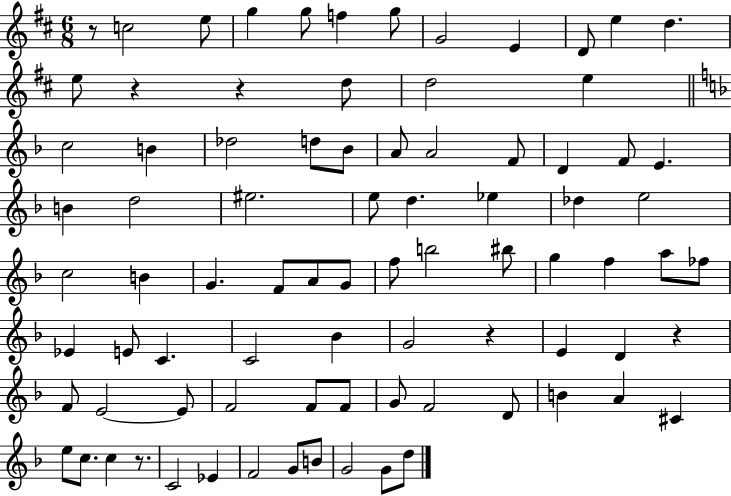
{
  \clef treble
  \numericTimeSignature
  \time 6/8
  \key d \major
  r8 c''2 e''8 | g''4 g''8 f''4 g''8 | g'2 e'4 | d'8 e''4 d''4. | \break e''8 r4 r4 d''8 | d''2 e''4 | \bar "||" \break \key f \major c''2 b'4 | des''2 d''8 bes'8 | a'8 a'2 f'8 | d'4 f'8 e'4. | \break b'4 d''2 | eis''2. | e''8 d''4. ees''4 | des''4 e''2 | \break c''2 b'4 | g'4. f'8 a'8 g'8 | f''8 b''2 bis''8 | g''4 f''4 a''8 fes''8 | \break ees'4 e'8 c'4. | c'2 bes'4 | g'2 r4 | e'4 d'4 r4 | \break f'8 e'2~ e'8 | f'2 f'8 f'8 | g'8 f'2 d'8 | b'4 a'4 cis'4 | \break e''8 c''8. c''4 r8. | c'2 ees'4 | f'2 g'8 b'8 | g'2 g'8 d''8 | \break \bar "|."
}